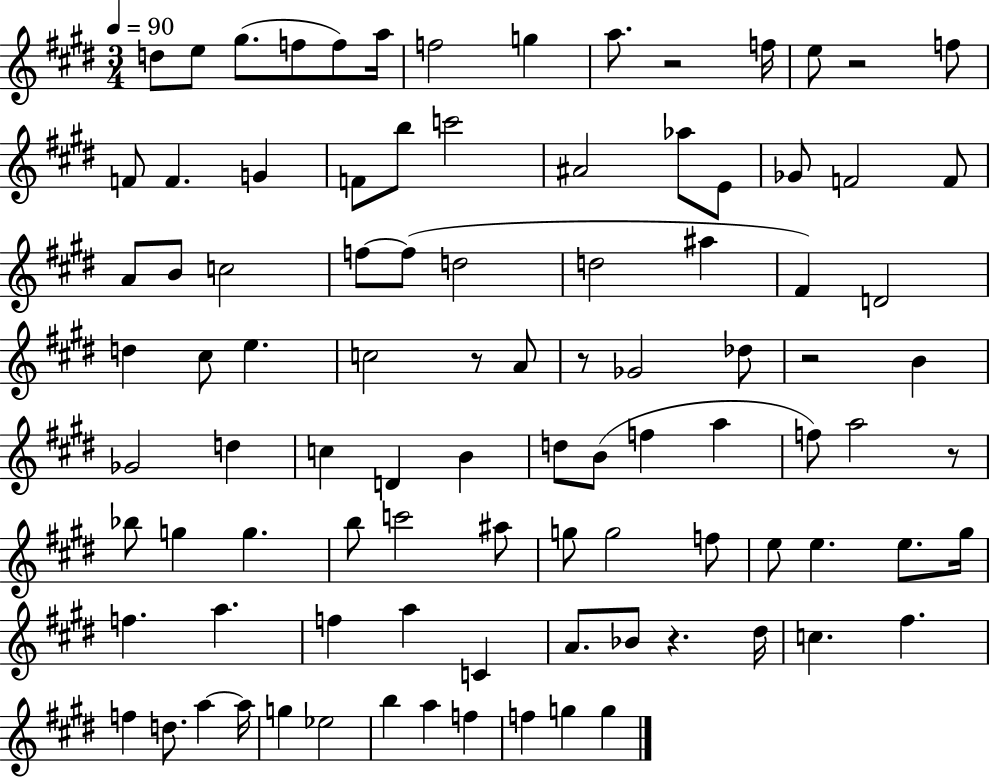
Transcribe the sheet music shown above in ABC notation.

X:1
T:
M:3/4
L:1/8
Q:1/4=90
K:E
=d e (g3/2 =f =f) a/2 | =f4 =g2 | a3/2 z4 =f/2 | e z4 =f |
=F =F3 =G2 | =F b =c'4 | ^A4 _a E | _G =F4 =F |
A B =c4 | =f- (=f =d4 | =d4 ^a2 | F2) =D4 |
=d2 c e3 | =c4 z A | z _G4 _d | z4 B2 |
_G4 =d2 | =c2 =D2 B2 | =d (B =f2 a2 | =f) a4 z |
_b =g2 =g3 | b =c'4 ^a | =g =g4 =f | e e3 e3/2 g/2 |
=f3 a3 | =f2 a2 =C2 | A3/2 _B z3 d/2 | =c3 f3 |
=f2 =d3/2 a2- a/2 | =g2 _e4 | b2 a2 =f2 | =f2 =g2 =g2 |]